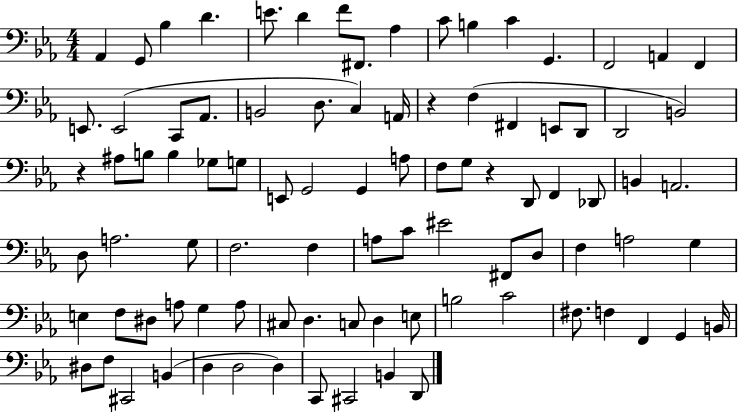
X:1
T:
M:4/4
L:1/8
K:Eb clef=bass
A,,2 G,, B,2 D3 | =E3/2 D2 F ^F,,3/2 A,2 | C =B,2 C2 G,,3 | F,,4 =A,,2 F,,2 |
=E,,3/2 (=E,,4 C,, A,,3/2 | =B,,4 D,3/2 C,2) =A,,/2 | z2 (F,2 ^F,,2 =E,, D,, | D,,4 =B,,4) |
z2 ^A, =B, =B,2 _G, =G, | =E,, G,,4 G,,2 =A, | F, G, z2 D,, F,,2 _D,, | =B,,2 =A,,6 |
D, =A,6 G, | F,6 F,2 | =A, C ^E4 ^F,, D, | F,2 =A,4 G,2 |
=E,2 F, ^D, =A, G,2 =A, | ^C, D,3 =C, D,2 =E, | =B,4 C4 | ^F,3/2 =F,2 =F,,2 G,,2 =B,,/2 |
^D, F, ^C,,4 (=B,,2 | D,2 D,4 D,2) | C,, ^C,,4 =B,,2 D,, |]